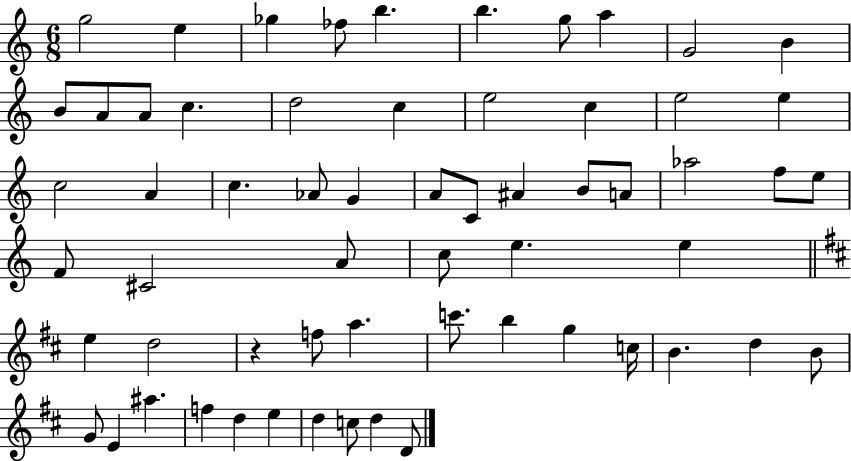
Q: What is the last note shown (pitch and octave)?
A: D4